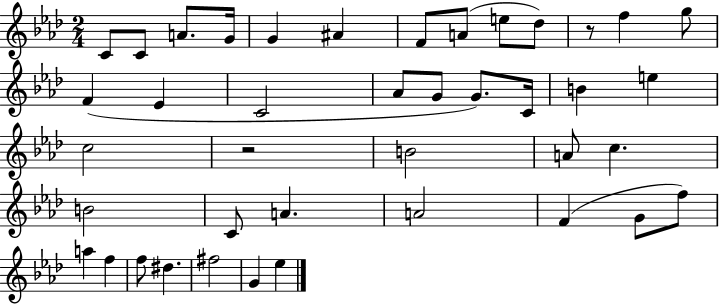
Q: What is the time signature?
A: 2/4